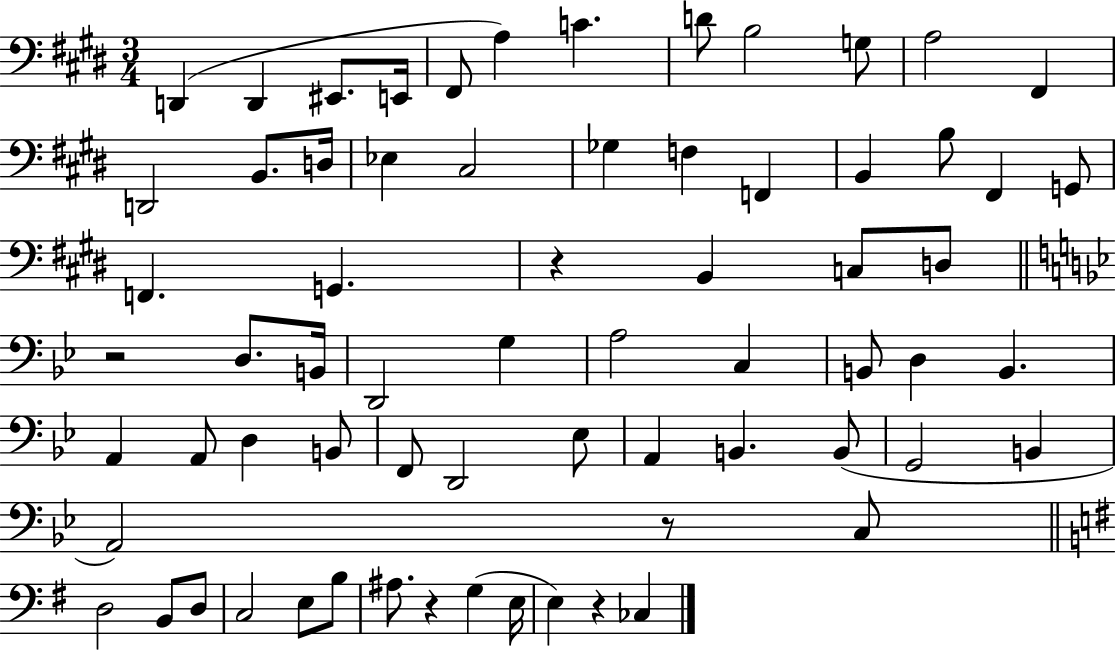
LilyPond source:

{
  \clef bass
  \numericTimeSignature
  \time 3/4
  \key e \major
  d,4( d,4 eis,8. e,16 | fis,8 a4) c'4. | d'8 b2 g8 | a2 fis,4 | \break d,2 b,8. d16 | ees4 cis2 | ges4 f4 f,4 | b,4 b8 fis,4 g,8 | \break f,4. g,4. | r4 b,4 c8 d8 | \bar "||" \break \key bes \major r2 d8. b,16 | d,2 g4 | a2 c4 | b,8 d4 b,4. | \break a,4 a,8 d4 b,8 | f,8 d,2 ees8 | a,4 b,4. b,8( | g,2 b,4 | \break a,2) r8 c8 | \bar "||" \break \key g \major d2 b,8 d8 | c2 e8 b8 | ais8. r4 g4( e16 | e4) r4 ces4 | \break \bar "|."
}